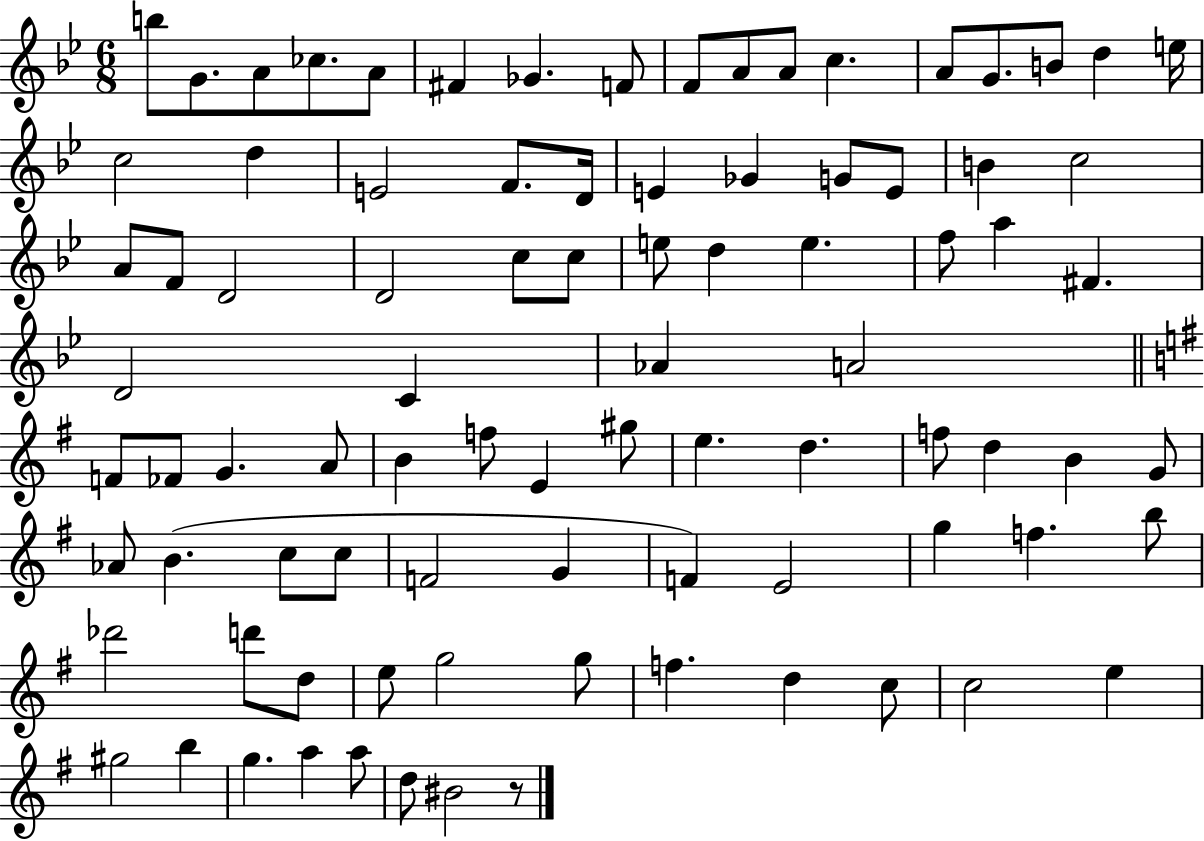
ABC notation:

X:1
T:
M:6/8
L:1/8
K:Bb
=b G3/2 A _c3/2 A | ^F2 _G3 =F | F A A c3 | A G3/2 =B d2 =e/2 |
c4 d2 | =E4 F3/2 D/2 | =E2 _G2 =G =E | =B2 c4 |
A F D4 | D4 c c | =e d2 =e3 | f a2 ^F3 |
D4 C2 | _A2 =A4 ||
K:G
=F _F G3 A | B2 =f E2 ^g | e3 d3 | =f d2 B2 G |
_A (B3 c c | =F4 G2 | =F2) E4 | g2 =f3 b |
_d'4 =d' =d | e g4 g | =f3 d2 c | c4 e2 |
^g4 b2 | g3 a2 a | d ^B4 z |]